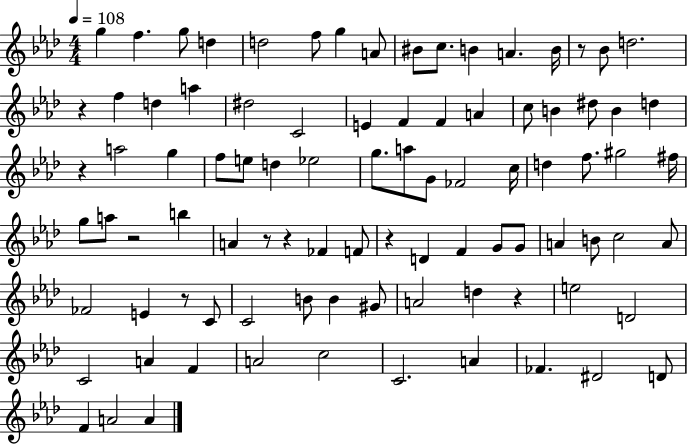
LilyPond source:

{
  \clef treble
  \numericTimeSignature
  \time 4/4
  \key aes \major
  \tempo 4 = 108
  g''4 f''4. g''8 d''4 | d''2 f''8 g''4 a'8 | bis'8 c''8. b'4 a'4. b'16 | r8 bes'8 d''2. | \break r4 f''4 d''4 a''4 | dis''2 c'2 | e'4 f'4 f'4 a'4 | c''8 b'4 dis''8 b'4 d''4 | \break r4 a''2 g''4 | f''8 e''8 d''4 ees''2 | g''8. a''8 g'8 fes'2 c''16 | d''4 f''8. gis''2 fis''16 | \break g''8 a''8 r2 b''4 | a'4 r8 r4 fes'4 f'8 | r4 d'4 f'4 g'8 g'8 | a'4 b'8 c''2 a'8 | \break fes'2 e'4 r8 c'8 | c'2 b'8 b'4 gis'8 | a'2 d''4 r4 | e''2 d'2 | \break c'2 a'4 f'4 | a'2 c''2 | c'2. a'4 | fes'4. dis'2 d'8 | \break f'4 a'2 a'4 | \bar "|."
}